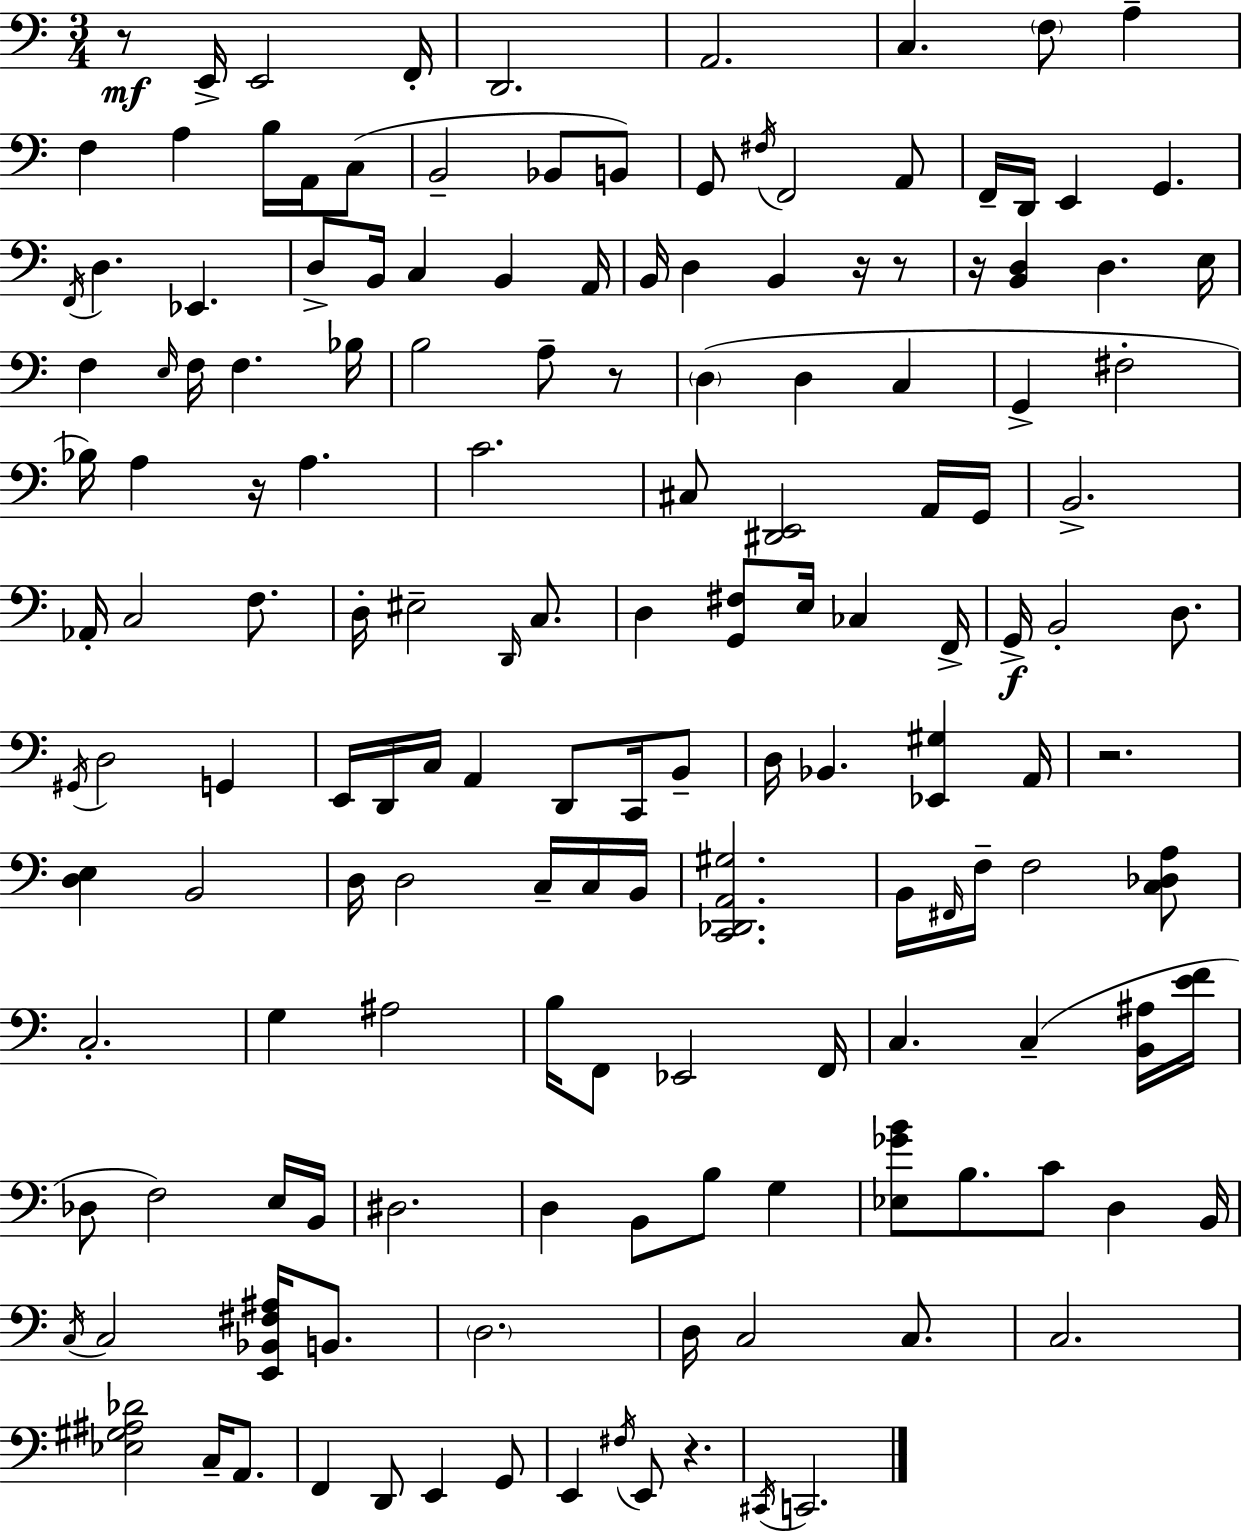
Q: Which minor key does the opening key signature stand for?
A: A minor